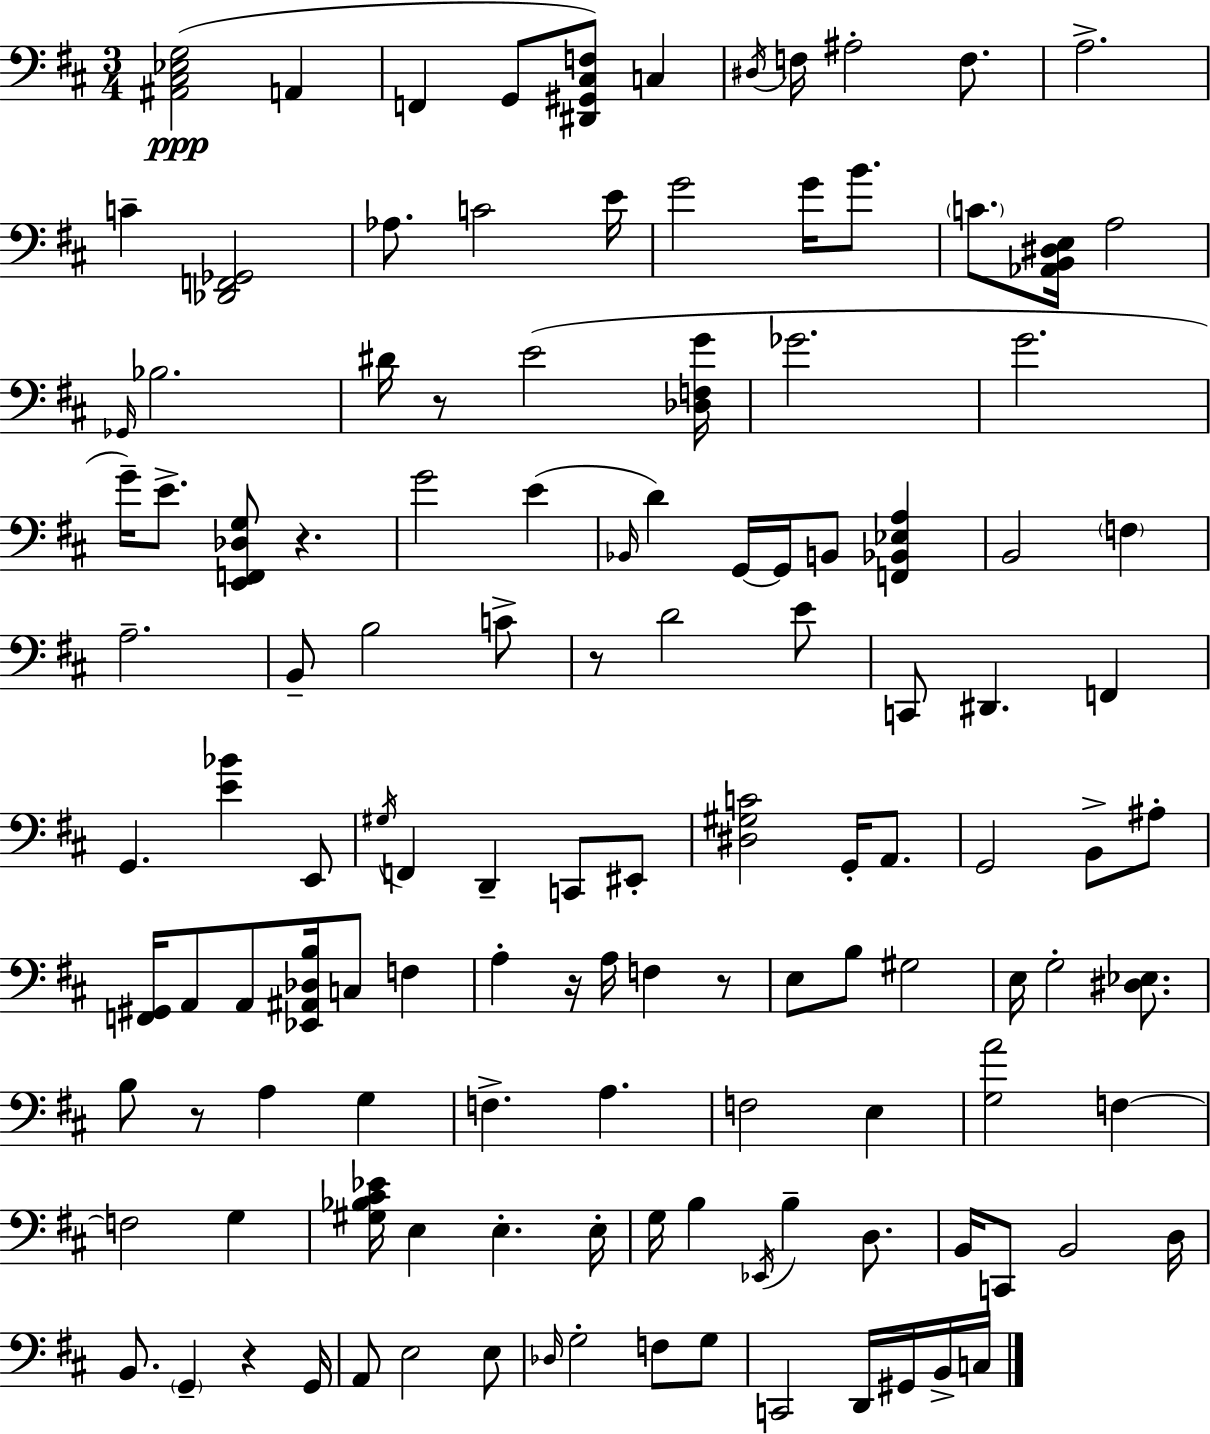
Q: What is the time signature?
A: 3/4